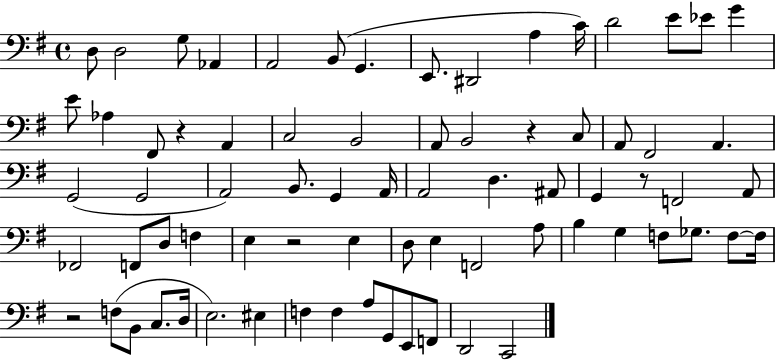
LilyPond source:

{
  \clef bass
  \time 4/4
  \defaultTimeSignature
  \key g \major
  d8 d2 g8 aes,4 | a,2 b,8( g,4. | e,8. dis,2 a4 c'16) | d'2 e'8 ees'8 g'4 | \break e'8 aes4 fis,8 r4 a,4 | c2 b,2 | a,8 b,2 r4 c8 | a,8 fis,2 a,4. | \break g,2( g,2 | a,2) b,8. g,4 a,16 | a,2 d4. ais,8 | g,4 r8 f,2 a,8 | \break fes,2 f,8 d8 f4 | e4 r2 e4 | d8 e4 f,2 a8 | b4 g4 f8 ges8. f8~ f16 | \break r2 f8( b,8 c8. d16 | e2.) eis4 | f4 f4 a8 g,8 e,8 f,8 | d,2 c,2 | \break \bar "|."
}